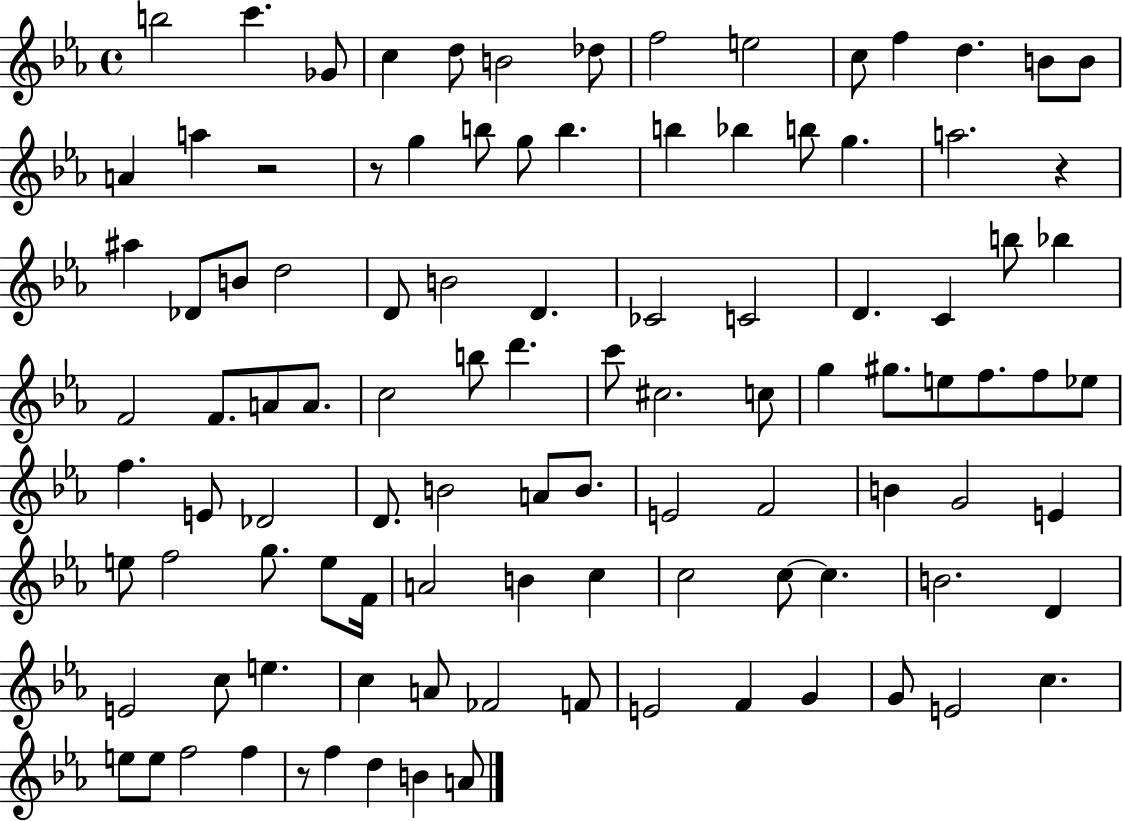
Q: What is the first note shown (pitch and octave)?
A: B5